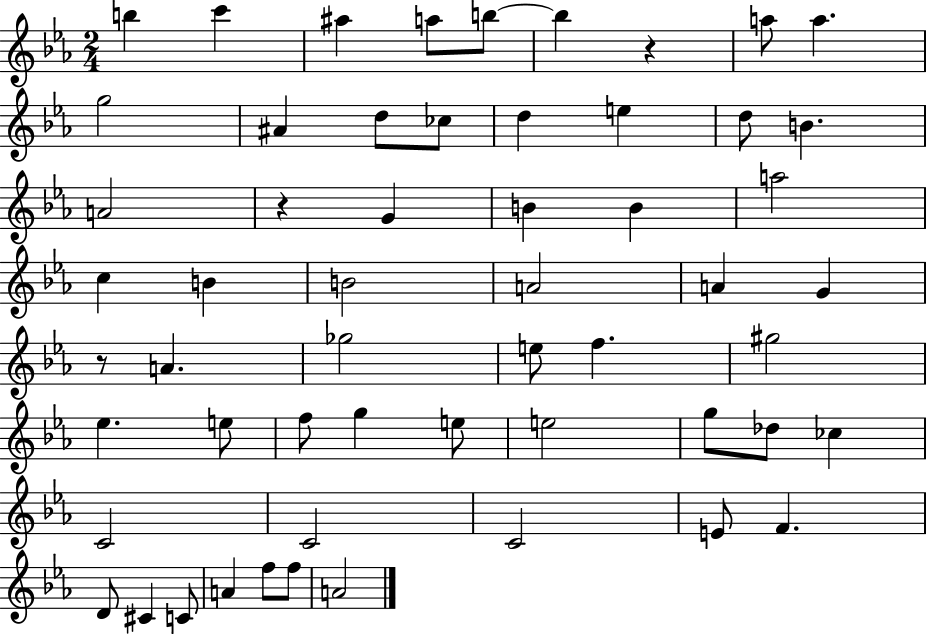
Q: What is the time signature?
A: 2/4